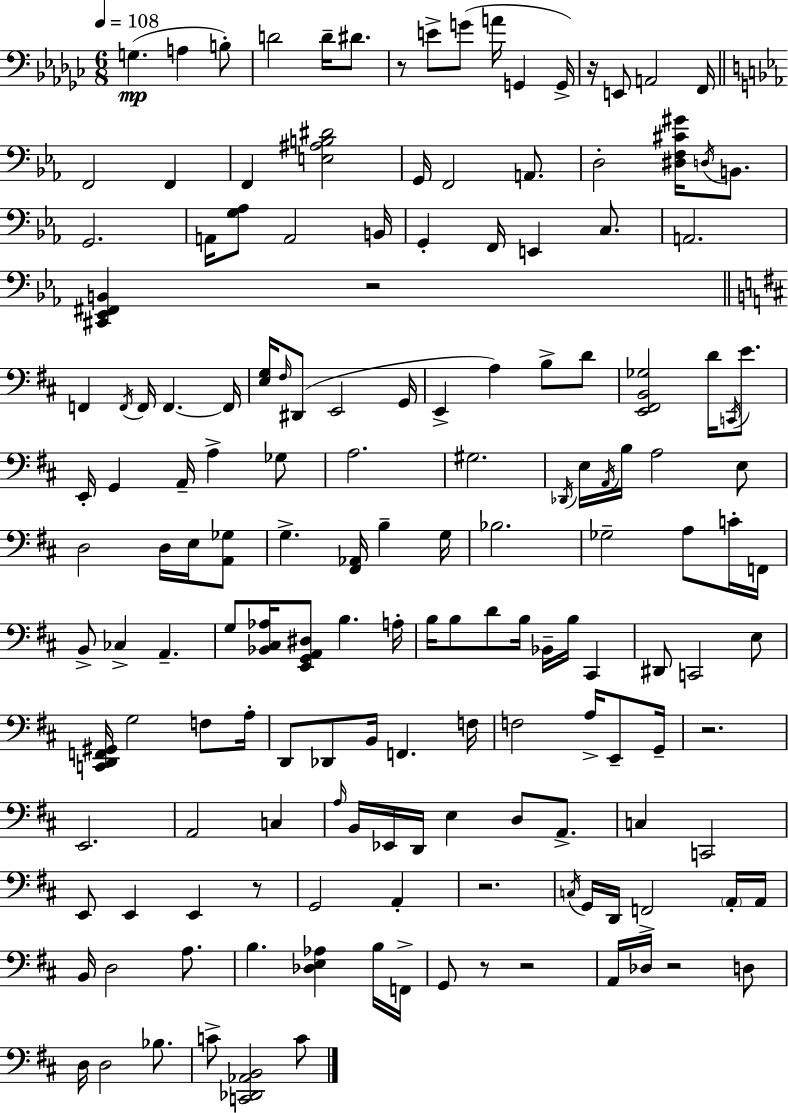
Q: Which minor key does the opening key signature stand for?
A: Eb minor